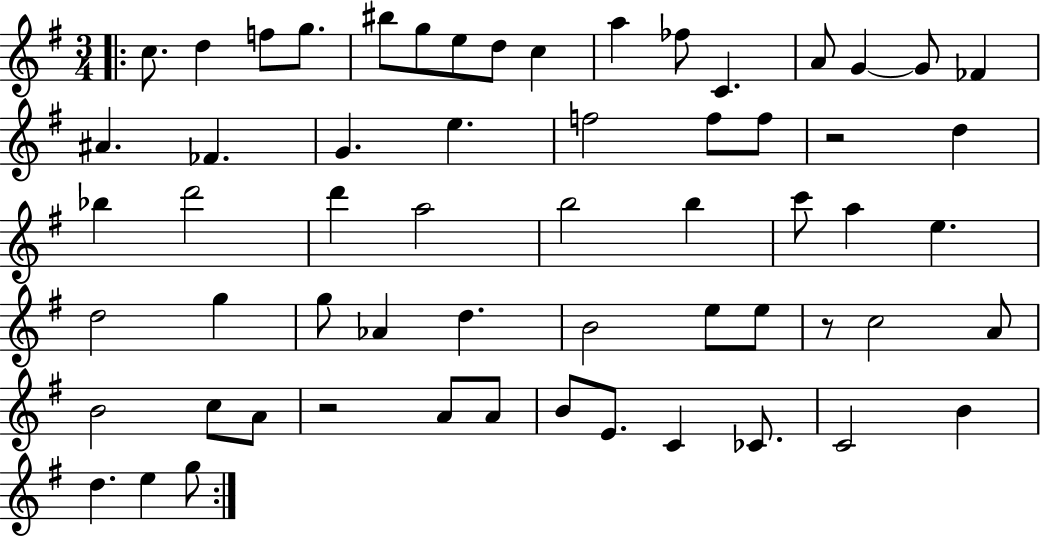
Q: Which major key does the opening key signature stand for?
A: G major